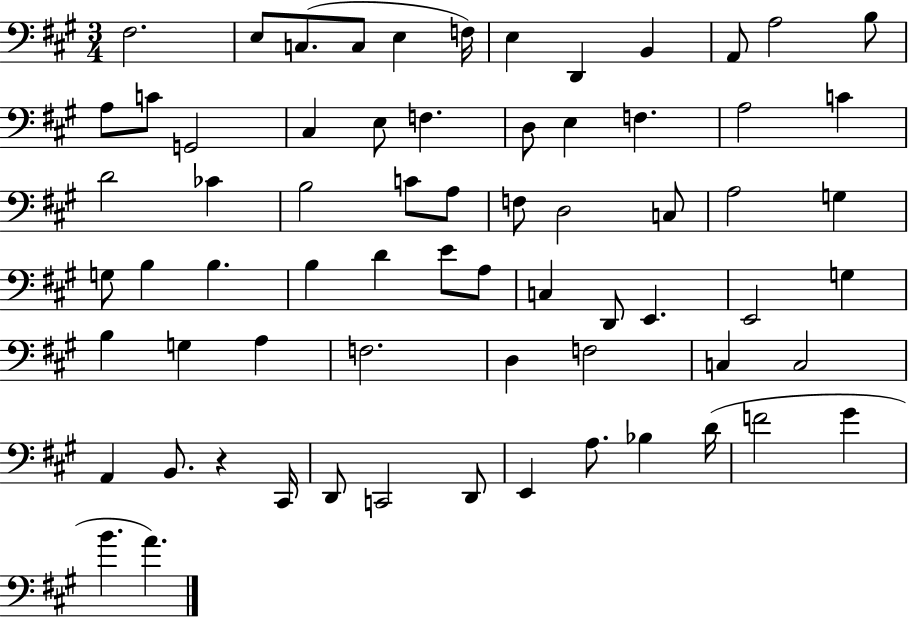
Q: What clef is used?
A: bass